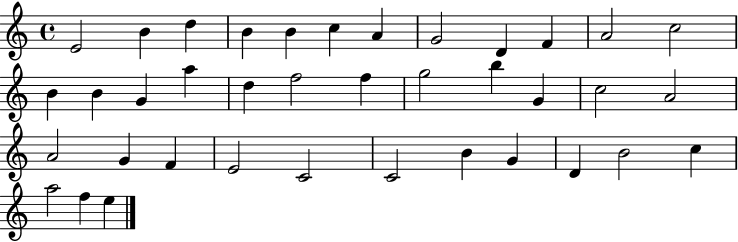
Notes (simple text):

E4/h B4/q D5/q B4/q B4/q C5/q A4/q G4/h D4/q F4/q A4/h C5/h B4/q B4/q G4/q A5/q D5/q F5/h F5/q G5/h B5/q G4/q C5/h A4/h A4/h G4/q F4/q E4/h C4/h C4/h B4/q G4/q D4/q B4/h C5/q A5/h F5/q E5/q